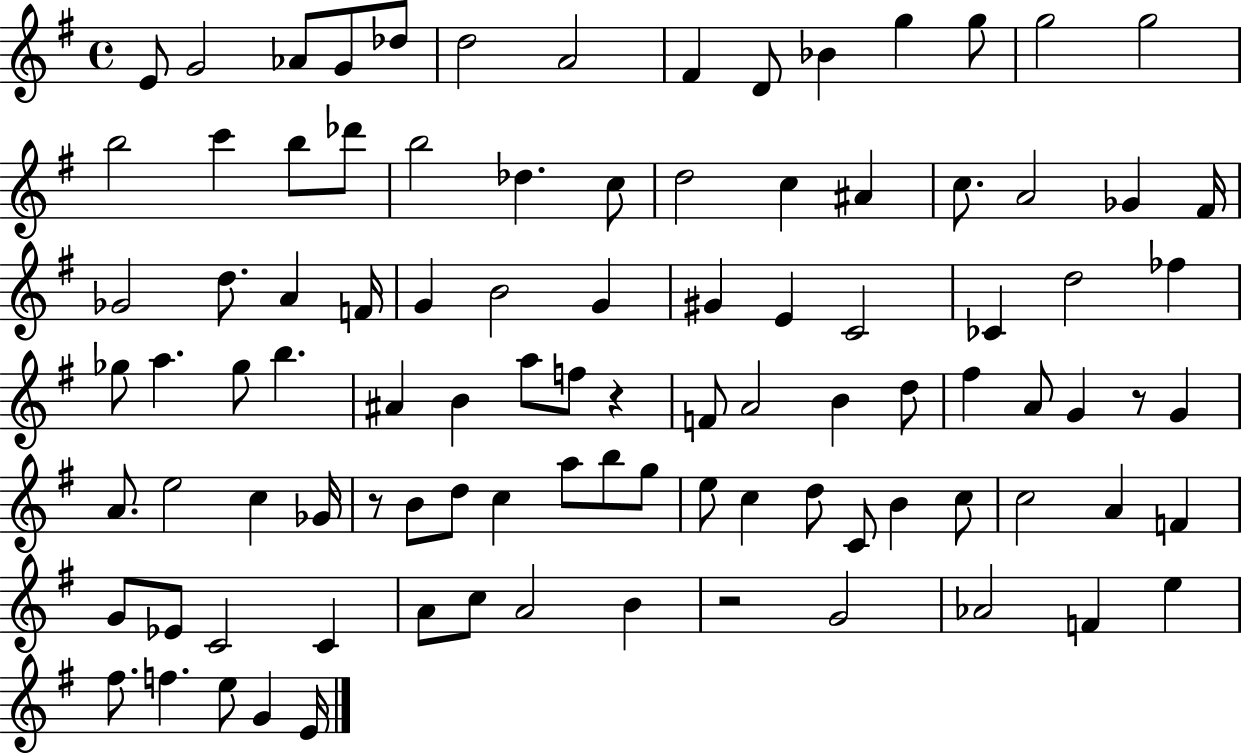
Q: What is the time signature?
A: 4/4